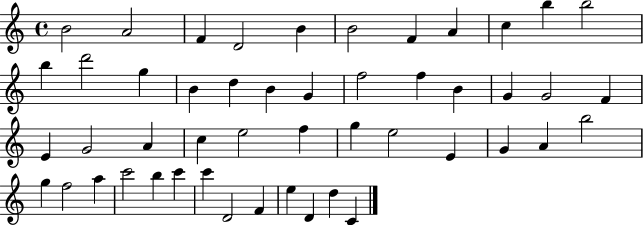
{
  \clef treble
  \time 4/4
  \defaultTimeSignature
  \key c \major
  b'2 a'2 | f'4 d'2 b'4 | b'2 f'4 a'4 | c''4 b''4 b''2 | \break b''4 d'''2 g''4 | b'4 d''4 b'4 g'4 | f''2 f''4 b'4 | g'4 g'2 f'4 | \break e'4 g'2 a'4 | c''4 e''2 f''4 | g''4 e''2 e'4 | g'4 a'4 b''2 | \break g''4 f''2 a''4 | c'''2 b''4 c'''4 | c'''4 d'2 f'4 | e''4 d'4 d''4 c'4 | \break \bar "|."
}